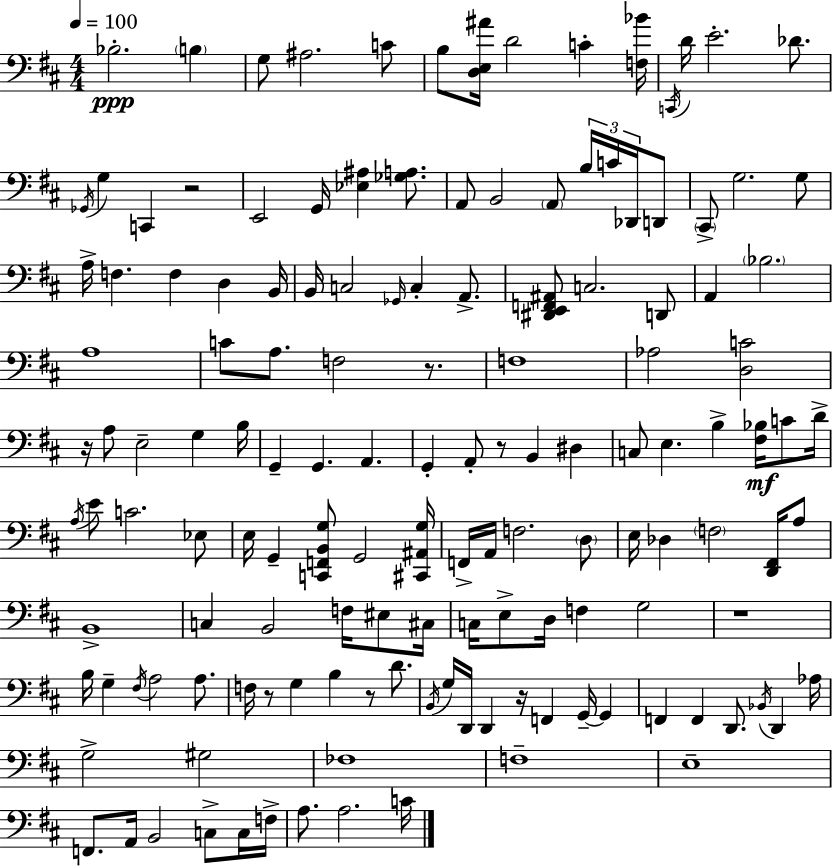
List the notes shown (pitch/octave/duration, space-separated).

Bb3/h. B3/q G3/e A#3/h. C4/e B3/e [D3,E3,A#4]/s D4/h C4/q [F3,Bb4]/s {C2/s} D4/s E4/h. Db4/e. {Gb2/s} G3/q C2/q R/h E2/h G2/s [Eb3,A#3]/q [Gb3,A3]/e. A2/e B2/h A2/e 3(B3/s C4/s Db2/s) D2/e C#2/e G3/h. G3/e A3/s F3/q. F3/q D3/q B2/s B2/s C3/h {Gb2/s} C3/q A2/e. [D#2,E2,F2,A#2]/e C3/h. D2/e A2/q Bb3/h. A3/w C4/e A3/e. F3/h R/e. F3/w Ab3/h [D3,C4]/h R/s A3/e E3/h G3/q B3/s G2/q G2/q. A2/q. G2/q A2/e R/e B2/q D#3/q C3/e E3/q. B3/q [F#3,Bb3]/s C4/e D4/s {A3/s} E4/e C4/h. Eb3/e E3/s G2/q [C2,F2,B2,G3]/e G2/h [C#2,A#2,G3]/s F2/s A2/s F3/h. D3/e E3/s Db3/q F3/h [D2,F#2]/s A3/e B2/w C3/q B2/h F3/s E#3/e C#3/s C3/s E3/e D3/s F3/q G3/h R/w B3/s G3/q {F#3/s} A3/h A3/e. F3/s R/e G3/q B3/q R/e D4/e. {B2/s} G3/s D2/s D2/q R/s F2/q G2/s G2/q F2/q F2/q D2/e. {Bb2/s} D2/q Ab3/s G3/h G#3/h Fb3/w F3/w E3/w F2/e. A2/s B2/h C3/e C3/s F3/s A3/e. A3/h. C4/s